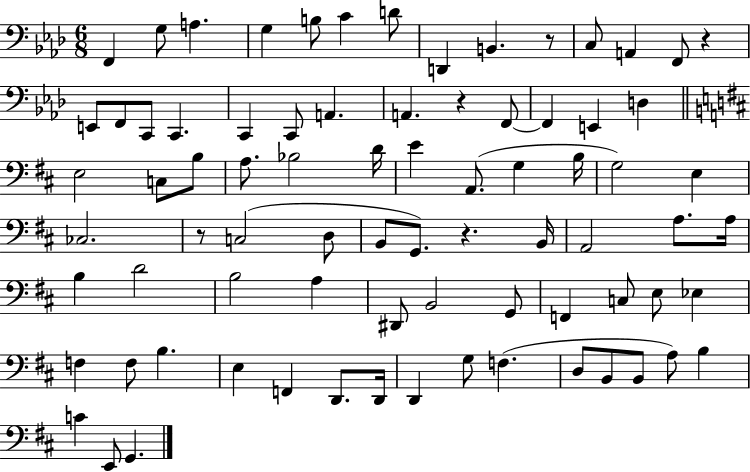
{
  \clef bass
  \numericTimeSignature
  \time 6/8
  \key aes \major
  f,4 g8 a4. | g4 b8 c'4 d'8 | d,4 b,4. r8 | c8 a,4 f,8 r4 | \break e,8 f,8 c,8 c,4. | c,4 c,8 a,4. | a,4. r4 f,8~ | f,4 e,4 d4 | \break \bar "||" \break \key d \major e2 c8 b8 | a8. bes2 d'16 | e'4 a,8.( g4 b16 | g2) e4 | \break ces2. | r8 c2( d8 | b,8 g,8.) r4. b,16 | a,2 a8. a16 | \break b4 d'2 | b2 a4 | dis,8 b,2 g,8 | f,4 c8 e8 ees4 | \break f4 f8 b4. | e4 f,4 d,8. d,16 | d,4 g8 f4.( | d8 b,8 b,8 a8) b4 | \break c'4 e,8 g,4. | \bar "|."
}